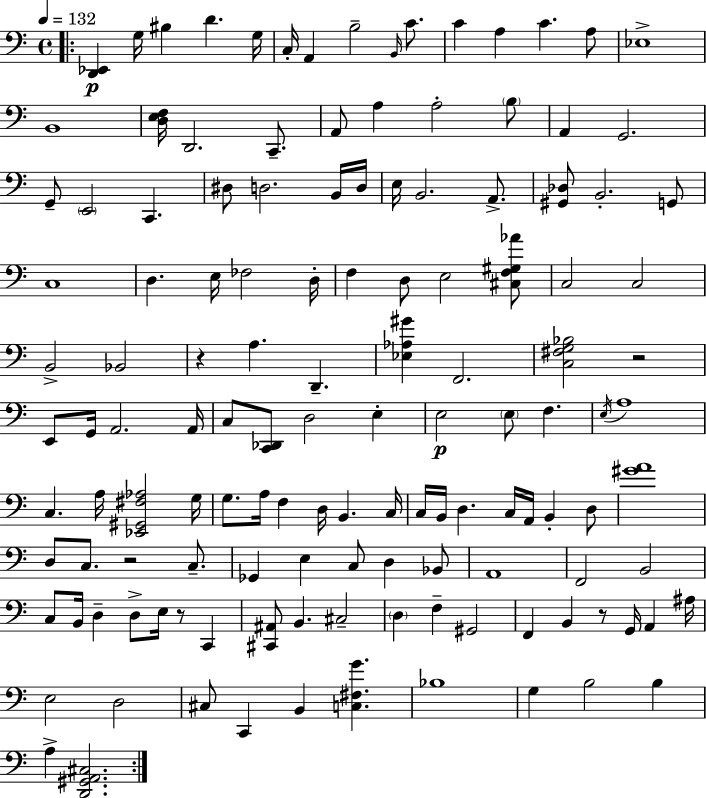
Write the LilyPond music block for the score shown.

{
  \clef bass
  \time 4/4
  \defaultTimeSignature
  \key c \major
  \tempo 4 = 132
  \repeat volta 2 { \bar ".|:" <d, ees,>4\p g16 bis4 d'4. g16 | c16-. a,4 b2-- \grace { b,16 } c'8. | c'4 a4 c'4. a8 | ees1-> | \break b,1 | <d e f>16 d,2. c,8.-- | a,8 a4 a2-. \parenthesize b8 | a,4 g,2. | \break g,8-- \parenthesize e,2 c,4. | dis8 d2. b,16 d16 | e16 b,2. a,8.-> | <gis, des>8 b,2.-. g,8 | \break c1 | d4. e16 fes2 d16-. | f4 d8 e2 <cis f gis aes'>8 | c2 c2 | \break b,2-> bes,2 | r4 a4. d,4.-- | <ees aes gis'>4 f,2. | <c fis g bes>2 r2 | \break e,8 g,16 a,2. a,16 | c8 <c, des,>8 d2 e4-. | e2\p \parenthesize e8 f4. | \acciaccatura { e16 } a1 | \break c4. a16 <ees, gis, fis aes>2 g16 | g8. a16 f4 d16 b,4. c16 | c16 b,16 d4. c16 a,16 b,4-. d8 | <gis' a'>1 | \break d8 c8. r2 c8.-- | ges,4 e4 c8 d4 bes,8 | a,1 | f,2 b,2 | \break c8 b,16 d4-- d8-> e16 r8 c,4 | <cis, ais,>8 b,4. cis2-- | \parenthesize d4 f4-- gis,2 | f,4 b,4 r8 g,16 a,4 ais16 | \break e2 d2 | cis8 c,4 b,4 <c fis g'>4. | bes1 | g4 b2 b4 | \break a4-> <d, gis, a, cis>2. | }
}